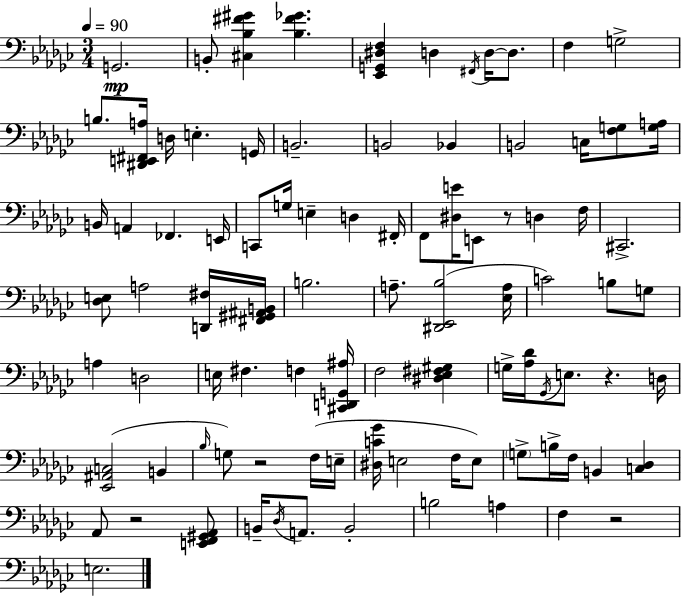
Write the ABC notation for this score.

X:1
T:
M:3/4
L:1/8
Q:1/4=90
K:Ebm clef=bass
!mp!=G,,6 | .=B,, [^C,_B,^F^G]2 [_B,^F_G]3 | [E,,=G,,^D,F,]2 =D,2 {/^F,,/2} =D,/2- =D,3/2 | F,2 !accent!=G,4 |
=B,3/2 [^D,,=E,,^F,,=A,]/2 =D,/2 .=E,3 =G,,/2 | !tenuto!=B,,6 | =B,,4 _B,,2 | =B,,4 =C,/2 [F,=G,] [=G,=A,]/2 |
=B,,/2 =A,,2 _F,,3 =E,,/2 | =C,, =G,/2 !tenuto!=E,2 =D,2 .^F,,/2 | F,, [^D,=E]/2 =E,, z =D,2 F,/2 | !accent!^C,,6 |
[D,=E,] =A,4 [=D,,^F,]/2 [^F,,^G,,^A,,=B,,]/2 | =B,6 | !tenuto!=A,3/2 ([^D,,E,,B,]4 [E,=A,]/2 | =C4) =B, =G, |
=A,2 =D,4 | =E,/2 ^F,3 =F,2 [^C,,=D,,=G,,^A,]/2 | F,4 [^D,E,^F,^G,]2 | !accent!=G,/2 [A,D]/2 {/_G,,/2} =E,3/2 z3 =D,/2 |
([E,,^A,,=C,]4 =B,,2 | {B,/2} =G,) z4 (F,/2 !tenuto!=E,/2 | [^D,=CG]/2 =E,4 F,/2 =E,) | !accent!=G, !accent!=B,/2 F,/2 =B,,2 [=C,D,]2 |
A,, z4 [=E,,F,,^G,,A,,] | !tenuto!=B,,/2 {/D,/2} =A,,3/2 .=B,,4 | =B,4 =A,2 | F,2 z4 |
=E,6 |]